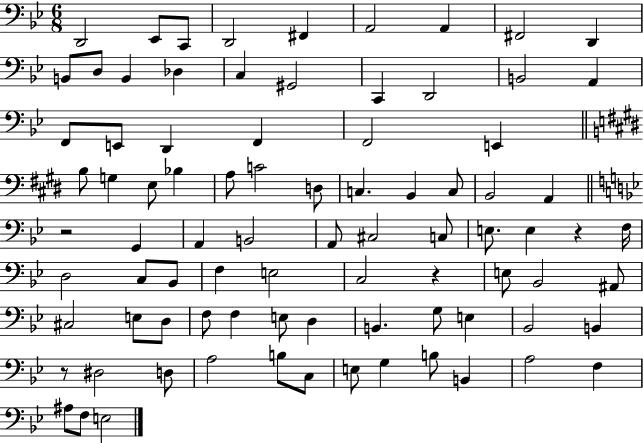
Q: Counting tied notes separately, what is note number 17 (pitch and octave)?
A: D2